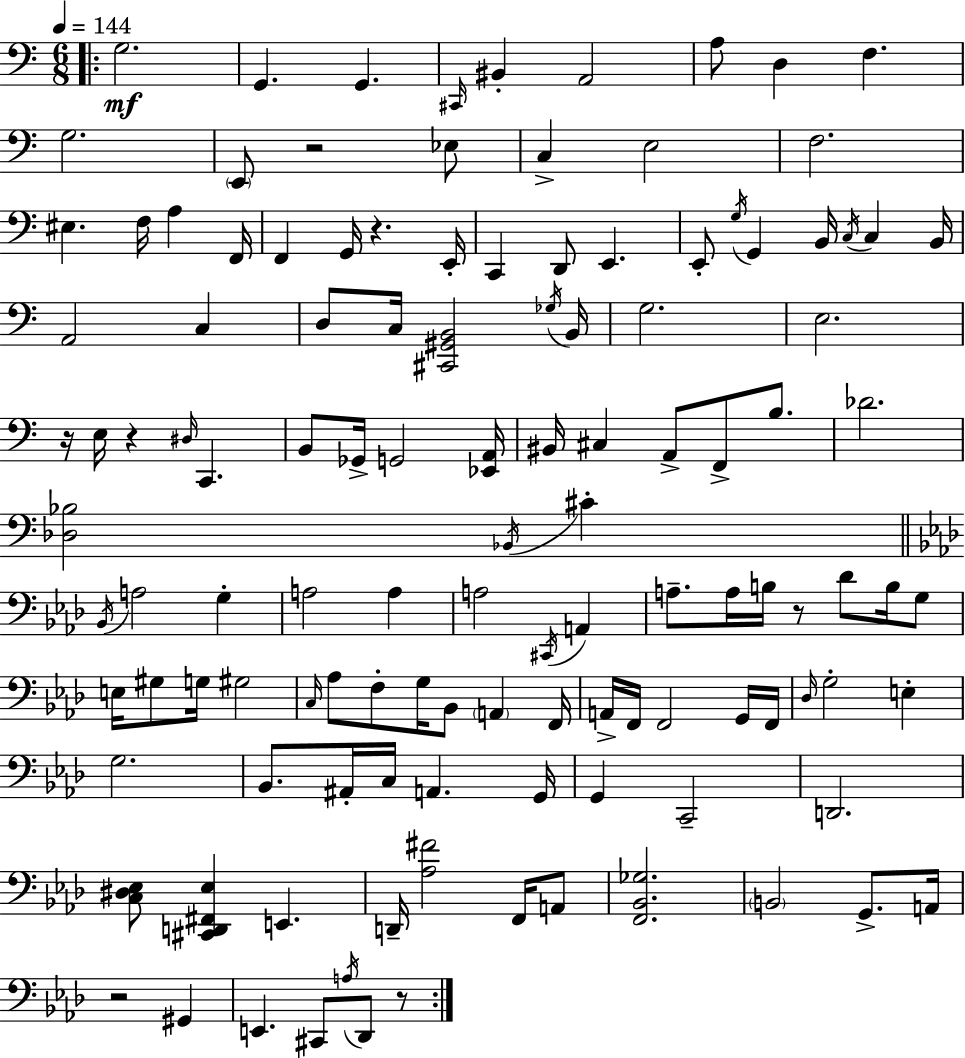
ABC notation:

X:1
T:
M:6/8
L:1/8
Q:1/4=144
K:Am clef=bass
|: !mf!G,6 | G,,3 G,,3 | {^C,,/2} .^B,,2 A,,4 | A, D,2 F,3 |
G,6 | E,, z4 _E, | !accent!C,2 E,4 | F,6 |
^E,3 F,/2 A,2 F,,/2 | F,,2 G,,/2 z3 .E,,/2 | C,,2 D,, E,,3 | .E,, {/G,/2} G,,2 B,,/2 {/C,/2} C,2 B,,/2 |
A,,4 C,2 | D, C,/2 [^C,,^G,,B,,]4 {/_G,/2} B,,/2 | G,6 | E,6 |
z/2 E,/2 z2 {^D,/2} C,,3 | B,, !accent!_G,,/2 =G,,4 [_E,,A,,]/2 | ^B,,/2 ^C,2 !accent!A,, !accent!F,, =B,3/2 | _D6 |
[_D,_B,]4 {/_B,,/2} .^C2 ||
K:Ab clef=bass
{/B,,/2} =A,4 .G,2 | =A,4 =A,2 | =A,4 {/^C,,/2} =A,,2 | !tenuto!=A,3/2 =A,/2 =B,/2 z D =B,/2 G, |
=E,/2 ^G, =G,/2 ^G,4 | {C,/2} A, .F, G,/2 B,, =A,,2 F,,/2 | !accent!=A,,/2 F,,/2 F,,4 G,,/2 F,,/2 | {D,/2} .G,4 .=E,2 |
G,6 | B,,3/2 .^A,,/2 C,/2 =A,,3 G,,/2 | G,,2 !tenuto!C,,4 | =D,,6 |
[C,^D,E,] [^C,,=D,,^F,,E,]2 =E,,3 | !tenuto!=D,,/2 [A,^F]4 =F,,/2 =A,, | [F,,B,,_G,]6 | =B,,4 !accent!G,,3/2 =A,,/2 |
z4 ^G,,2 | =E,,3 ^C,, {/=A,/2} D,, z :|